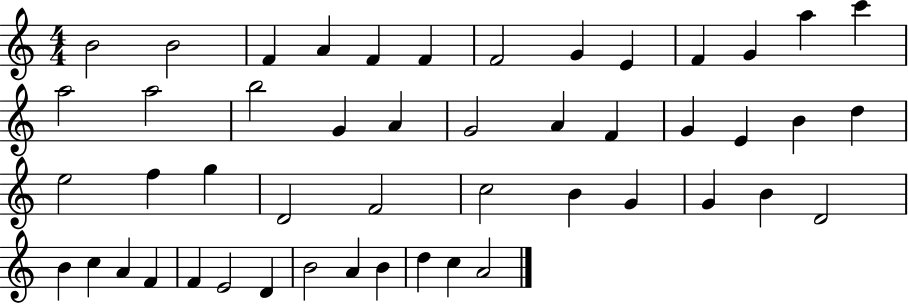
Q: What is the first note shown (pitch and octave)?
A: B4